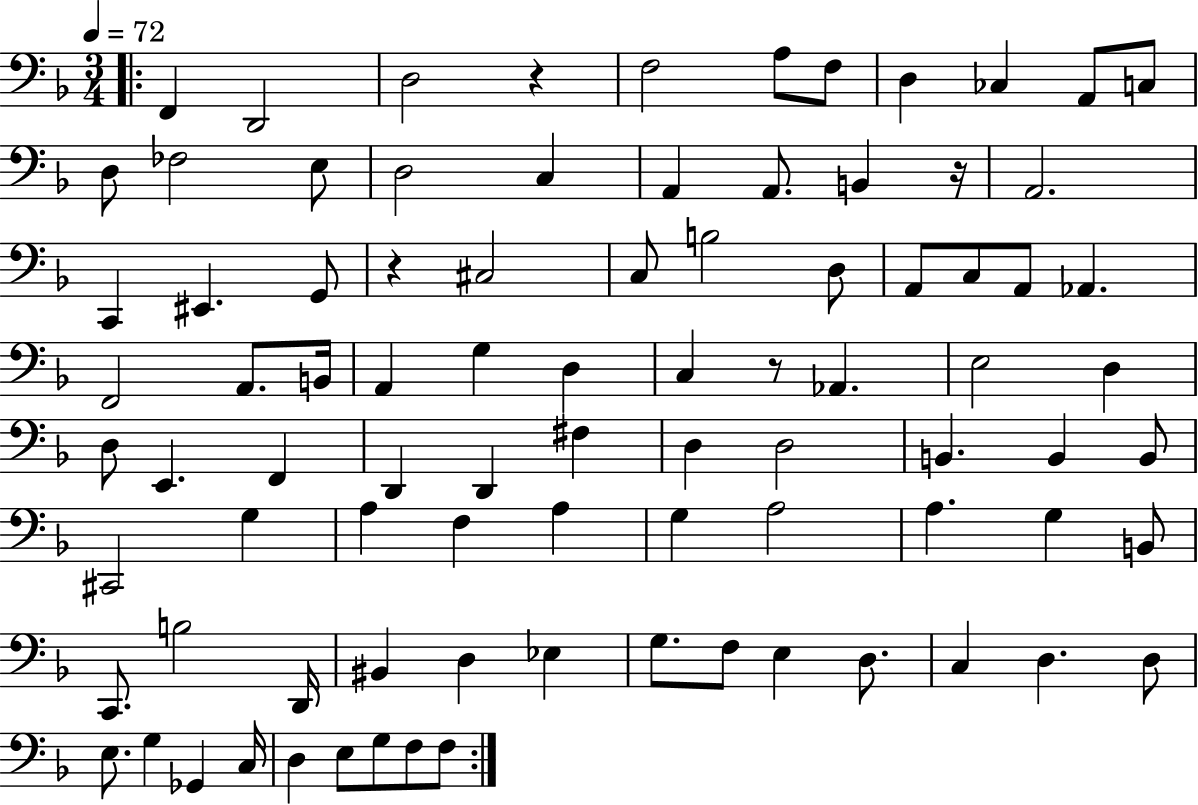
{
  \clef bass
  \numericTimeSignature
  \time 3/4
  \key f \major
  \tempo 4 = 72
  \repeat volta 2 { \bar ".|:" f,4 d,2 | d2 r4 | f2 a8 f8 | d4 ces4 a,8 c8 | \break d8 fes2 e8 | d2 c4 | a,4 a,8. b,4 r16 | a,2. | \break c,4 eis,4. g,8 | r4 cis2 | c8 b2 d8 | a,8 c8 a,8 aes,4. | \break f,2 a,8. b,16 | a,4 g4 d4 | c4 r8 aes,4. | e2 d4 | \break d8 e,4. f,4 | d,4 d,4 fis4 | d4 d2 | b,4. b,4 b,8 | \break cis,2 g4 | a4 f4 a4 | g4 a2 | a4. g4 b,8 | \break c,8. b2 d,16 | bis,4 d4 ees4 | g8. f8 e4 d8. | c4 d4. d8 | \break e8. g4 ges,4 c16 | d4 e8 g8 f8 f8 | }
}